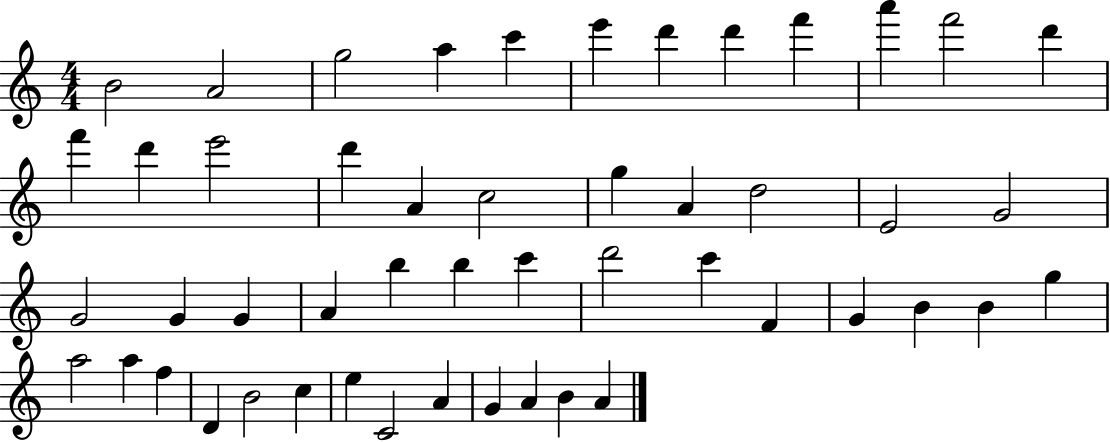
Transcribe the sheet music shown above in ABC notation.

X:1
T:
M:4/4
L:1/8
K:C
B4 A4 | g4 a2 c'2 | e'2 d'2 d'2 f'2 | a'2 f'4 d'2 |
f'2 d'2 e'4 | d'2 A2 c4 | g2 A2 d4 | E4 G4 |
G4 G2 G2 | A2 b2 b2 c'2 | d'4 c'2 F2 | G2 B2 B2 g2 |
a4 a2 f2 | D2 B4 c2 | e2 C4 A2 | G2 A2 B2 A2 |]